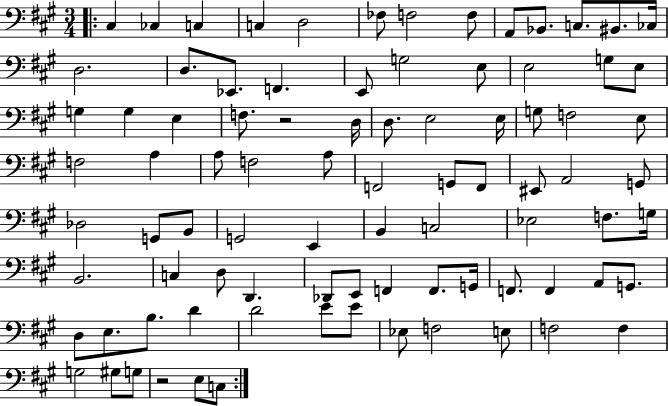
X:1
T:
M:3/4
L:1/8
K:A clef=bass
|: C,2 _C,2 =C,2 | =C,2 D,4 | _F, =F,4 =F, | A,, _B,,3/2 =C,3/2 ^B,,3/2 _C,/2 |
D,6 | D,3/2 _E,,3/2 =F,,3 | E,, =G,4 E, | E,4 =G, E, |
=G,2 =G,2 E,2 | =F,3/2 z4 D,/2 | D,3/2 E,4 E,/2 | =G, =F,4 E, |
=F,4 A,2 | A, =F,4 A, | =F,,4 =G,, =F,, | ^E,, A,,4 =G,, |
_D,4 =G,, B,, | =G,,4 E,,2 | B,,2 =C,4 | _E,4 =F,3/2 =G,/2 |
B,,6 | =C,2 D, D,,3 | _D,, E,, =F,,2 =F,,3/2 =G,,/2 | =F,,3/2 =F,,2 A,, =G,,3/2 |
D, E,3/2 B,3/2 D2 | D4 E E | _E, =F,4 =E, | =F,4 =F,2 |
=G,4 ^G, =G, | z4 E, =C, :|